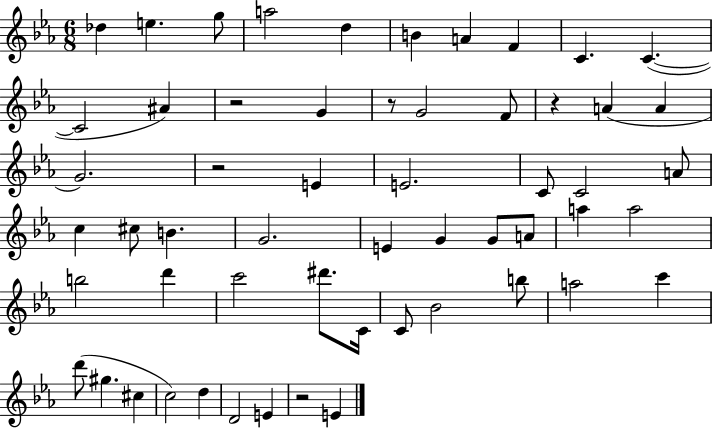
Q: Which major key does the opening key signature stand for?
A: Eb major